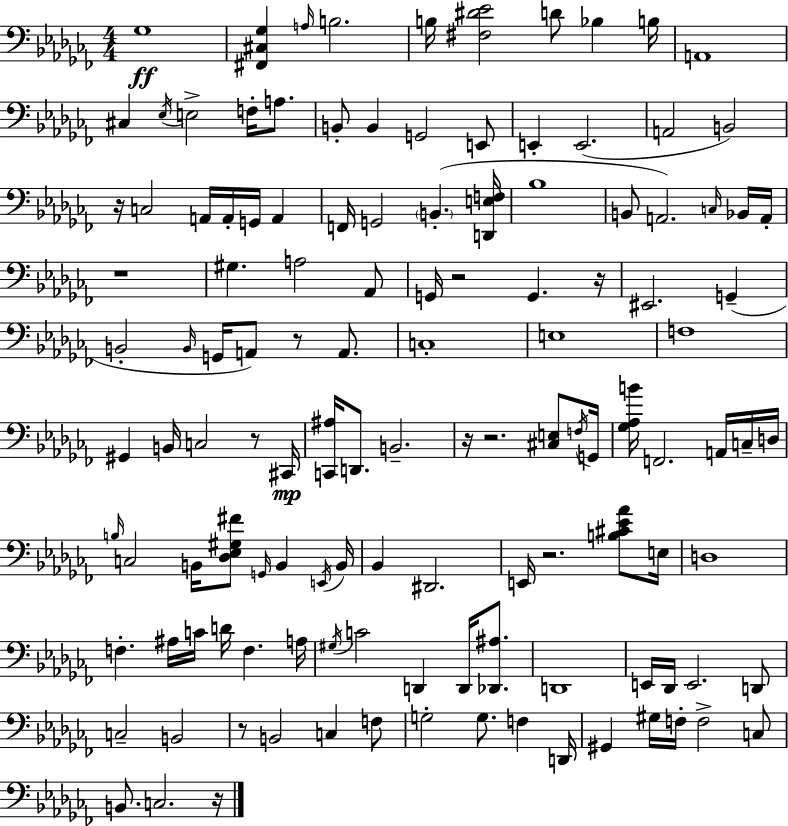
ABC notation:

X:1
T:
M:4/4
L:1/8
K:Abm clef=bass
!ff!G,8 | [^F,,^C,G,]2 {=A,/2} =B,6 | =B,/2 [^F,^DE]4 =D _B,2 =B,/2 | =A,,8 |
^C,2 {/E,/2} !accent!=E,4 .=F,/2 =A,3/2 | .=B,, =B,,2 =G,,4 =E,, | .=E,,2 (=E,,6 | =A,,4 =B,,4) |
z/2 =C,4 =A,,/2 .=A,,/2 =G,,/2 =A,,2 | =F,,/2 =G,,4 (.=B,,3 [=D,,=E,=F,]/2 | B,8 | =B,, =A,,6) {=C,/2} _B,,/2 .=A,,/2 |
z8 | ^G,3 =A,4 _A,, | =G,,/2 z4 =G,,3 z/2 | ^E,,6 (!tenuto!=G,,2 |
.=B,,4 {=B,,/2} =G,,/2 =A,,) z =A,,3/2 | .=C,8 | =E,8 | =F,8 |
^G,,2 =B,,/2 =C,4 z !mp!^C,,/2 | [=C,,^A,]/2 =D,,3/2 !tenuto!=B,,6 | z/2 z6 [^C,=E,] {/=F,/2} =G,,/2 | [G,A,=B]/2 =F,,6 =A,,/2 !tenuto!=C,/2 =D,/2 |
{=B,/2} =C,4 =B,,/2 [D,E,^G,^F] {=G,,/2} =B,,2 {/=E,,/2} =B,,/2 | B,,2 ^D,,6 | =E,,/2 z6 [=B,^C_EA] =E,/2 | =D,8 |
.=F,3 ^A,/2 =C/2 =D/2 =F,3 =A,/2 | {/^G,/2} =C4 =D,,2 =D,,/2 [_D,,^A,]3/2 | =D,,8 | =E,,/2 D,,/2 =E,,6 =D,, |
!tenuto!=C,4 =B,,4 | z =B,,4 =C,2 =F, | .=G,4 =G,3/2 =F,2 =D,,/2 | ^G,,2 ^G,/2 .=F,/2 !accent!=F,4 =C, |
=B,,3/2 =C,6 z/2 |]